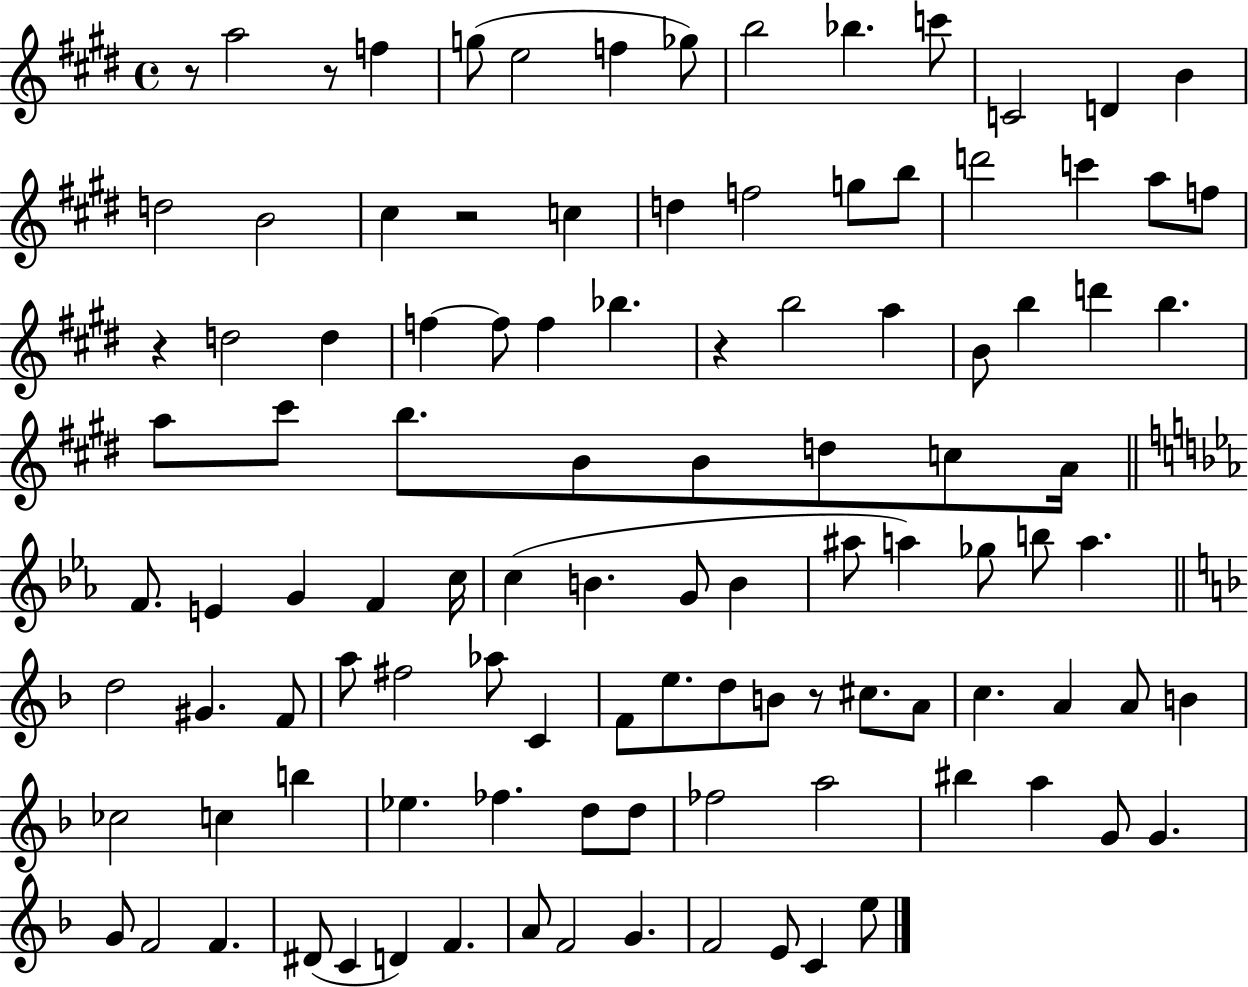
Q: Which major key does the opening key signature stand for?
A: E major